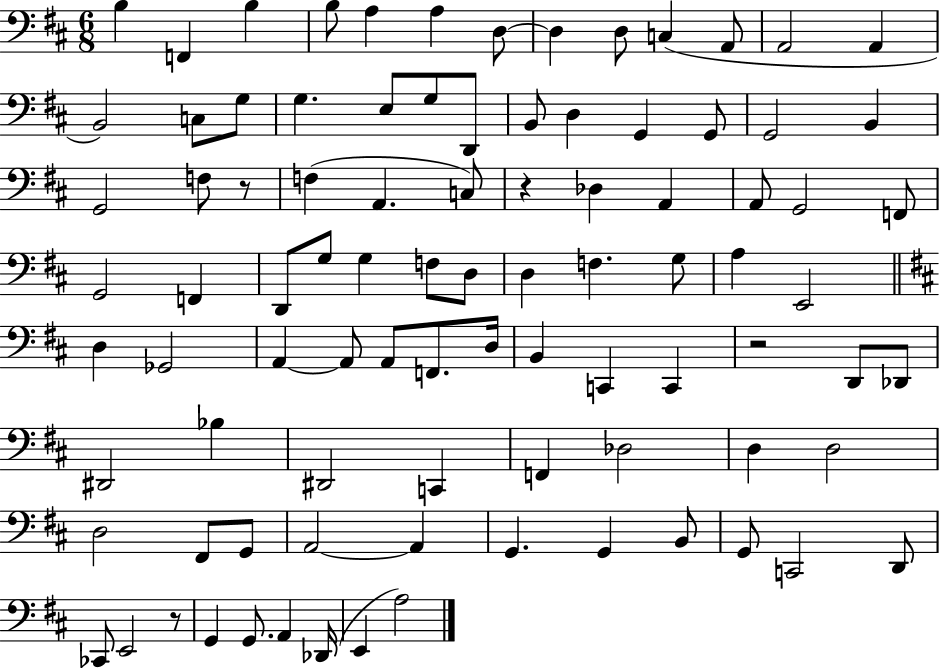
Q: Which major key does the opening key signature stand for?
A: D major